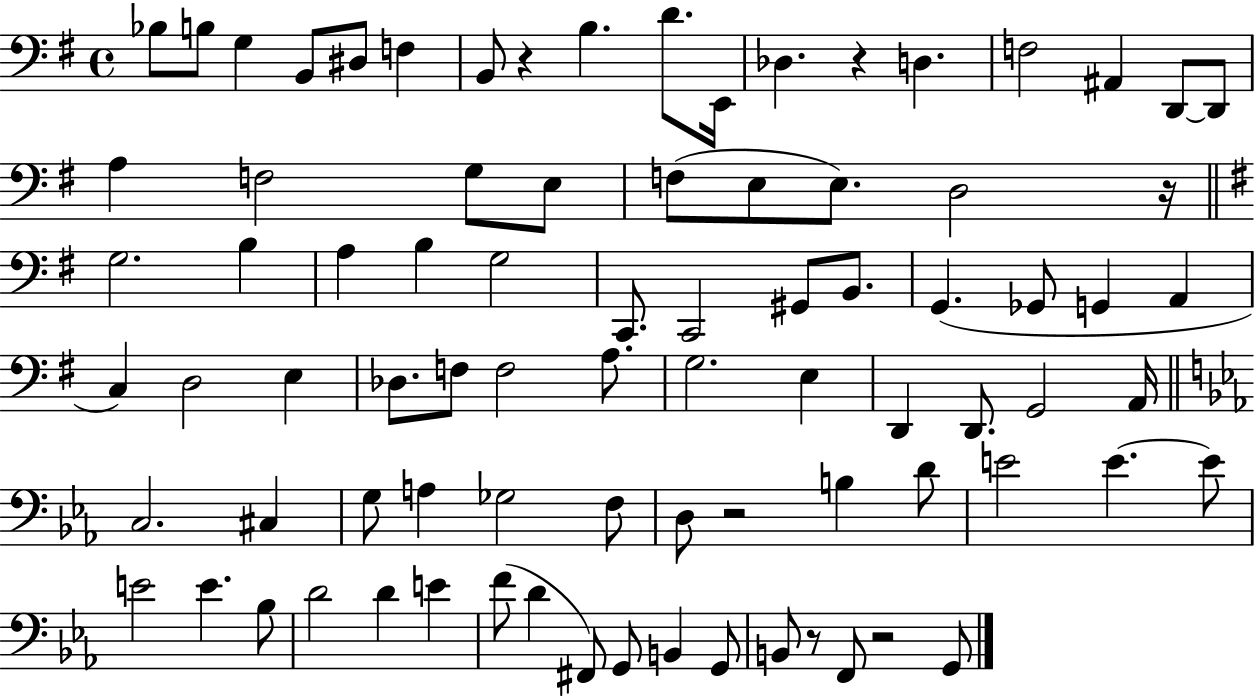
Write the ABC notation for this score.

X:1
T:
M:C
L:1/8
K:G clef=bass
_B, =B, G,2 =B,, ^D, =F,2 | B,, z2 B,3 D3/2 E,,/2 | _D,3 z2 =D,3 | =F,4 ^A,,2 D,,- D,, |
A,2 =F,4 G, E, | (=F, E, E,3/2) D,4 z/2 ||
K:G clef=bass
G,6 B,2 | A,2 B,2 G,4 | C,,3/2 C,,4 ^G,, B,,3/2 | (G,,3 _G,, =G,,2 A,,2 |
C,2) D,4 E,2 | _D,3/2 =F, =F,4 A,3/2 | G,6 E,2 | D,,2 D,,3/2 G,,4 A,,/2 ||
K:Cm clef=bass
C,6 ^C,2 | G, =A,2 _G,4 F, | D, z4 =B,2 D | =E4 =E3- =E |
=E4 =E3 B, | D4 D2 =E2 | (F D2 ^F,,) G,, =B,,2 G,, | =B,, z F,, z4 G,, |]